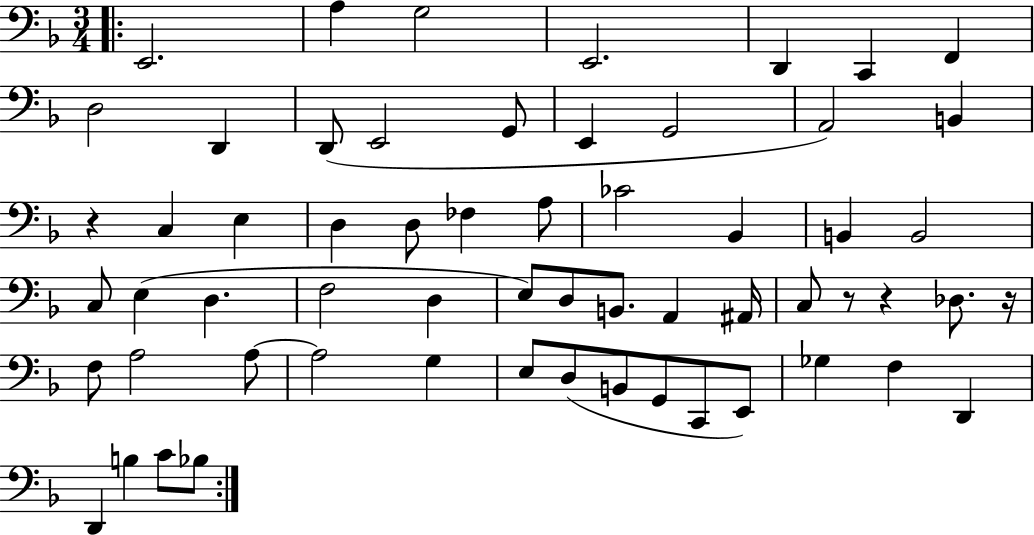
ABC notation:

X:1
T:
M:3/4
L:1/8
K:F clef=bass
|: E,,6 | A,2 G,4 | E,,6 | D,,2 C,,2 F,,2 |
D,4 D,,2 | (D,, E,,4 G,, | E,,2 G,,4 | A,,4) =B,,2 |
z2 C,2 E,2 | D,2 D, _F,2 A, | _C4 B,,2 | =B,,2 =B,,4 |
C, (E,2 D,3 | F,4 D,2 | E,) D, =B,,3/2 A,,2 ^A,,/2 | C, z z2 _D,3/2 z/2 |
F, A,4 A,- | A,4 G,2 | E, (D, =B,, G,, C,, E,,) | _G,2 F,2 D,,2 |
D,,2 =B,2 C _B, :|